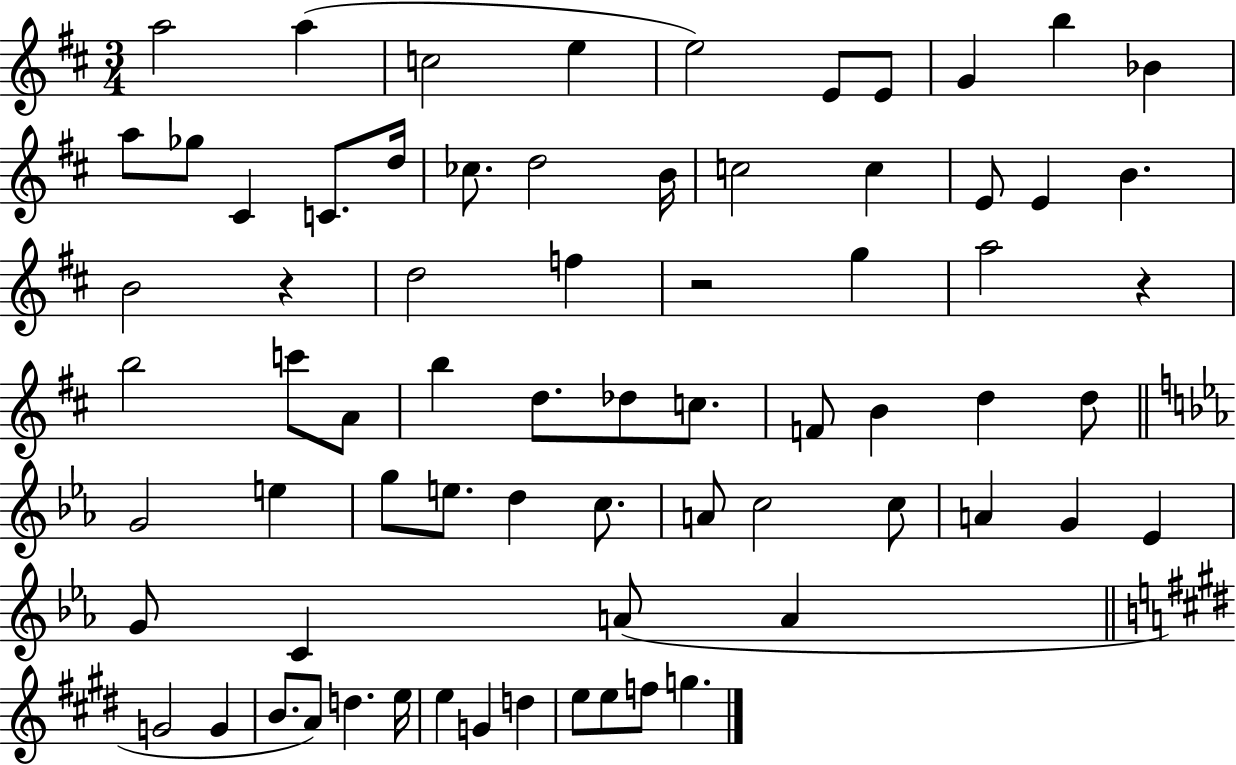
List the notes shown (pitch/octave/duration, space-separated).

A5/h A5/q C5/h E5/q E5/h E4/e E4/e G4/q B5/q Bb4/q A5/e Gb5/e C#4/q C4/e. D5/s Cb5/e. D5/h B4/s C5/h C5/q E4/e E4/q B4/q. B4/h R/q D5/h F5/q R/h G5/q A5/h R/q B5/h C6/e A4/e B5/q D5/e. Db5/e C5/e. F4/e B4/q D5/q D5/e G4/h E5/q G5/e E5/e. D5/q C5/e. A4/e C5/h C5/e A4/q G4/q Eb4/q G4/e C4/q A4/e A4/q G4/h G4/q B4/e. A4/e D5/q. E5/s E5/q G4/q D5/q E5/e E5/e F5/e G5/q.